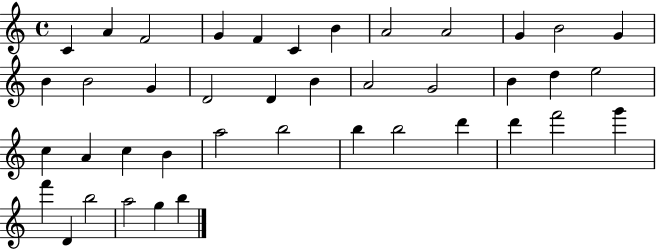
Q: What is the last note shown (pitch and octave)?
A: B5